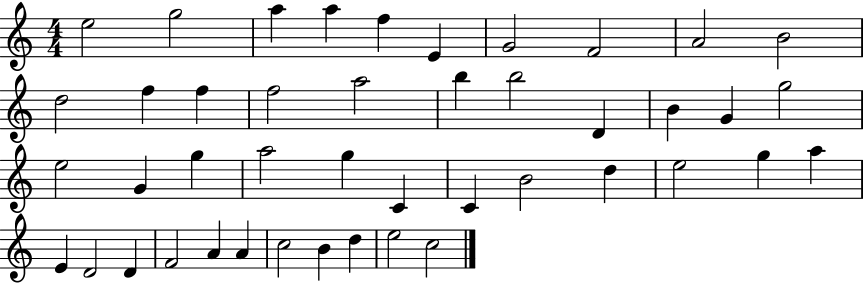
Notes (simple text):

E5/h G5/h A5/q A5/q F5/q E4/q G4/h F4/h A4/h B4/h D5/h F5/q F5/q F5/h A5/h B5/q B5/h D4/q B4/q G4/q G5/h E5/h G4/q G5/q A5/h G5/q C4/q C4/q B4/h D5/q E5/h G5/q A5/q E4/q D4/h D4/q F4/h A4/q A4/q C5/h B4/q D5/q E5/h C5/h